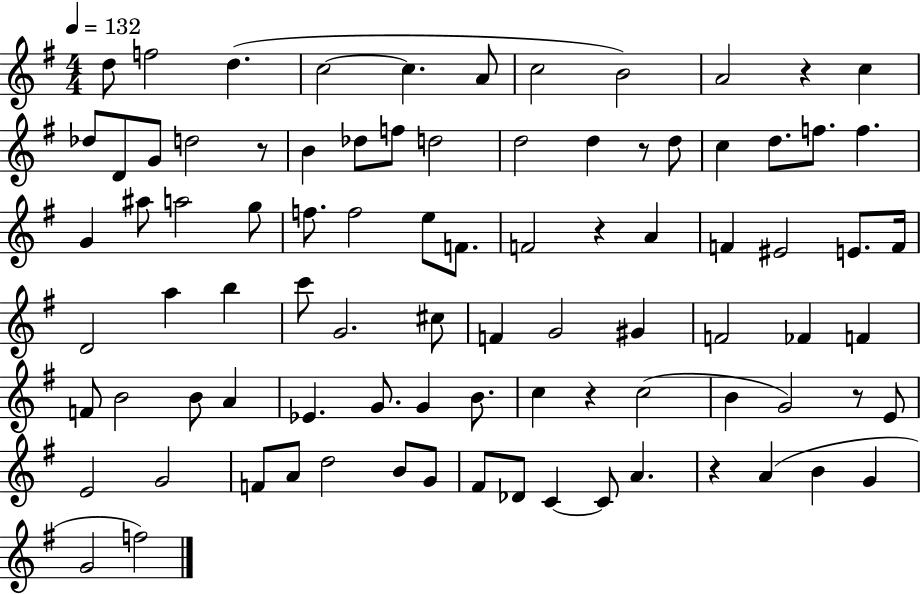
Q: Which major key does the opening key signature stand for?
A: G major